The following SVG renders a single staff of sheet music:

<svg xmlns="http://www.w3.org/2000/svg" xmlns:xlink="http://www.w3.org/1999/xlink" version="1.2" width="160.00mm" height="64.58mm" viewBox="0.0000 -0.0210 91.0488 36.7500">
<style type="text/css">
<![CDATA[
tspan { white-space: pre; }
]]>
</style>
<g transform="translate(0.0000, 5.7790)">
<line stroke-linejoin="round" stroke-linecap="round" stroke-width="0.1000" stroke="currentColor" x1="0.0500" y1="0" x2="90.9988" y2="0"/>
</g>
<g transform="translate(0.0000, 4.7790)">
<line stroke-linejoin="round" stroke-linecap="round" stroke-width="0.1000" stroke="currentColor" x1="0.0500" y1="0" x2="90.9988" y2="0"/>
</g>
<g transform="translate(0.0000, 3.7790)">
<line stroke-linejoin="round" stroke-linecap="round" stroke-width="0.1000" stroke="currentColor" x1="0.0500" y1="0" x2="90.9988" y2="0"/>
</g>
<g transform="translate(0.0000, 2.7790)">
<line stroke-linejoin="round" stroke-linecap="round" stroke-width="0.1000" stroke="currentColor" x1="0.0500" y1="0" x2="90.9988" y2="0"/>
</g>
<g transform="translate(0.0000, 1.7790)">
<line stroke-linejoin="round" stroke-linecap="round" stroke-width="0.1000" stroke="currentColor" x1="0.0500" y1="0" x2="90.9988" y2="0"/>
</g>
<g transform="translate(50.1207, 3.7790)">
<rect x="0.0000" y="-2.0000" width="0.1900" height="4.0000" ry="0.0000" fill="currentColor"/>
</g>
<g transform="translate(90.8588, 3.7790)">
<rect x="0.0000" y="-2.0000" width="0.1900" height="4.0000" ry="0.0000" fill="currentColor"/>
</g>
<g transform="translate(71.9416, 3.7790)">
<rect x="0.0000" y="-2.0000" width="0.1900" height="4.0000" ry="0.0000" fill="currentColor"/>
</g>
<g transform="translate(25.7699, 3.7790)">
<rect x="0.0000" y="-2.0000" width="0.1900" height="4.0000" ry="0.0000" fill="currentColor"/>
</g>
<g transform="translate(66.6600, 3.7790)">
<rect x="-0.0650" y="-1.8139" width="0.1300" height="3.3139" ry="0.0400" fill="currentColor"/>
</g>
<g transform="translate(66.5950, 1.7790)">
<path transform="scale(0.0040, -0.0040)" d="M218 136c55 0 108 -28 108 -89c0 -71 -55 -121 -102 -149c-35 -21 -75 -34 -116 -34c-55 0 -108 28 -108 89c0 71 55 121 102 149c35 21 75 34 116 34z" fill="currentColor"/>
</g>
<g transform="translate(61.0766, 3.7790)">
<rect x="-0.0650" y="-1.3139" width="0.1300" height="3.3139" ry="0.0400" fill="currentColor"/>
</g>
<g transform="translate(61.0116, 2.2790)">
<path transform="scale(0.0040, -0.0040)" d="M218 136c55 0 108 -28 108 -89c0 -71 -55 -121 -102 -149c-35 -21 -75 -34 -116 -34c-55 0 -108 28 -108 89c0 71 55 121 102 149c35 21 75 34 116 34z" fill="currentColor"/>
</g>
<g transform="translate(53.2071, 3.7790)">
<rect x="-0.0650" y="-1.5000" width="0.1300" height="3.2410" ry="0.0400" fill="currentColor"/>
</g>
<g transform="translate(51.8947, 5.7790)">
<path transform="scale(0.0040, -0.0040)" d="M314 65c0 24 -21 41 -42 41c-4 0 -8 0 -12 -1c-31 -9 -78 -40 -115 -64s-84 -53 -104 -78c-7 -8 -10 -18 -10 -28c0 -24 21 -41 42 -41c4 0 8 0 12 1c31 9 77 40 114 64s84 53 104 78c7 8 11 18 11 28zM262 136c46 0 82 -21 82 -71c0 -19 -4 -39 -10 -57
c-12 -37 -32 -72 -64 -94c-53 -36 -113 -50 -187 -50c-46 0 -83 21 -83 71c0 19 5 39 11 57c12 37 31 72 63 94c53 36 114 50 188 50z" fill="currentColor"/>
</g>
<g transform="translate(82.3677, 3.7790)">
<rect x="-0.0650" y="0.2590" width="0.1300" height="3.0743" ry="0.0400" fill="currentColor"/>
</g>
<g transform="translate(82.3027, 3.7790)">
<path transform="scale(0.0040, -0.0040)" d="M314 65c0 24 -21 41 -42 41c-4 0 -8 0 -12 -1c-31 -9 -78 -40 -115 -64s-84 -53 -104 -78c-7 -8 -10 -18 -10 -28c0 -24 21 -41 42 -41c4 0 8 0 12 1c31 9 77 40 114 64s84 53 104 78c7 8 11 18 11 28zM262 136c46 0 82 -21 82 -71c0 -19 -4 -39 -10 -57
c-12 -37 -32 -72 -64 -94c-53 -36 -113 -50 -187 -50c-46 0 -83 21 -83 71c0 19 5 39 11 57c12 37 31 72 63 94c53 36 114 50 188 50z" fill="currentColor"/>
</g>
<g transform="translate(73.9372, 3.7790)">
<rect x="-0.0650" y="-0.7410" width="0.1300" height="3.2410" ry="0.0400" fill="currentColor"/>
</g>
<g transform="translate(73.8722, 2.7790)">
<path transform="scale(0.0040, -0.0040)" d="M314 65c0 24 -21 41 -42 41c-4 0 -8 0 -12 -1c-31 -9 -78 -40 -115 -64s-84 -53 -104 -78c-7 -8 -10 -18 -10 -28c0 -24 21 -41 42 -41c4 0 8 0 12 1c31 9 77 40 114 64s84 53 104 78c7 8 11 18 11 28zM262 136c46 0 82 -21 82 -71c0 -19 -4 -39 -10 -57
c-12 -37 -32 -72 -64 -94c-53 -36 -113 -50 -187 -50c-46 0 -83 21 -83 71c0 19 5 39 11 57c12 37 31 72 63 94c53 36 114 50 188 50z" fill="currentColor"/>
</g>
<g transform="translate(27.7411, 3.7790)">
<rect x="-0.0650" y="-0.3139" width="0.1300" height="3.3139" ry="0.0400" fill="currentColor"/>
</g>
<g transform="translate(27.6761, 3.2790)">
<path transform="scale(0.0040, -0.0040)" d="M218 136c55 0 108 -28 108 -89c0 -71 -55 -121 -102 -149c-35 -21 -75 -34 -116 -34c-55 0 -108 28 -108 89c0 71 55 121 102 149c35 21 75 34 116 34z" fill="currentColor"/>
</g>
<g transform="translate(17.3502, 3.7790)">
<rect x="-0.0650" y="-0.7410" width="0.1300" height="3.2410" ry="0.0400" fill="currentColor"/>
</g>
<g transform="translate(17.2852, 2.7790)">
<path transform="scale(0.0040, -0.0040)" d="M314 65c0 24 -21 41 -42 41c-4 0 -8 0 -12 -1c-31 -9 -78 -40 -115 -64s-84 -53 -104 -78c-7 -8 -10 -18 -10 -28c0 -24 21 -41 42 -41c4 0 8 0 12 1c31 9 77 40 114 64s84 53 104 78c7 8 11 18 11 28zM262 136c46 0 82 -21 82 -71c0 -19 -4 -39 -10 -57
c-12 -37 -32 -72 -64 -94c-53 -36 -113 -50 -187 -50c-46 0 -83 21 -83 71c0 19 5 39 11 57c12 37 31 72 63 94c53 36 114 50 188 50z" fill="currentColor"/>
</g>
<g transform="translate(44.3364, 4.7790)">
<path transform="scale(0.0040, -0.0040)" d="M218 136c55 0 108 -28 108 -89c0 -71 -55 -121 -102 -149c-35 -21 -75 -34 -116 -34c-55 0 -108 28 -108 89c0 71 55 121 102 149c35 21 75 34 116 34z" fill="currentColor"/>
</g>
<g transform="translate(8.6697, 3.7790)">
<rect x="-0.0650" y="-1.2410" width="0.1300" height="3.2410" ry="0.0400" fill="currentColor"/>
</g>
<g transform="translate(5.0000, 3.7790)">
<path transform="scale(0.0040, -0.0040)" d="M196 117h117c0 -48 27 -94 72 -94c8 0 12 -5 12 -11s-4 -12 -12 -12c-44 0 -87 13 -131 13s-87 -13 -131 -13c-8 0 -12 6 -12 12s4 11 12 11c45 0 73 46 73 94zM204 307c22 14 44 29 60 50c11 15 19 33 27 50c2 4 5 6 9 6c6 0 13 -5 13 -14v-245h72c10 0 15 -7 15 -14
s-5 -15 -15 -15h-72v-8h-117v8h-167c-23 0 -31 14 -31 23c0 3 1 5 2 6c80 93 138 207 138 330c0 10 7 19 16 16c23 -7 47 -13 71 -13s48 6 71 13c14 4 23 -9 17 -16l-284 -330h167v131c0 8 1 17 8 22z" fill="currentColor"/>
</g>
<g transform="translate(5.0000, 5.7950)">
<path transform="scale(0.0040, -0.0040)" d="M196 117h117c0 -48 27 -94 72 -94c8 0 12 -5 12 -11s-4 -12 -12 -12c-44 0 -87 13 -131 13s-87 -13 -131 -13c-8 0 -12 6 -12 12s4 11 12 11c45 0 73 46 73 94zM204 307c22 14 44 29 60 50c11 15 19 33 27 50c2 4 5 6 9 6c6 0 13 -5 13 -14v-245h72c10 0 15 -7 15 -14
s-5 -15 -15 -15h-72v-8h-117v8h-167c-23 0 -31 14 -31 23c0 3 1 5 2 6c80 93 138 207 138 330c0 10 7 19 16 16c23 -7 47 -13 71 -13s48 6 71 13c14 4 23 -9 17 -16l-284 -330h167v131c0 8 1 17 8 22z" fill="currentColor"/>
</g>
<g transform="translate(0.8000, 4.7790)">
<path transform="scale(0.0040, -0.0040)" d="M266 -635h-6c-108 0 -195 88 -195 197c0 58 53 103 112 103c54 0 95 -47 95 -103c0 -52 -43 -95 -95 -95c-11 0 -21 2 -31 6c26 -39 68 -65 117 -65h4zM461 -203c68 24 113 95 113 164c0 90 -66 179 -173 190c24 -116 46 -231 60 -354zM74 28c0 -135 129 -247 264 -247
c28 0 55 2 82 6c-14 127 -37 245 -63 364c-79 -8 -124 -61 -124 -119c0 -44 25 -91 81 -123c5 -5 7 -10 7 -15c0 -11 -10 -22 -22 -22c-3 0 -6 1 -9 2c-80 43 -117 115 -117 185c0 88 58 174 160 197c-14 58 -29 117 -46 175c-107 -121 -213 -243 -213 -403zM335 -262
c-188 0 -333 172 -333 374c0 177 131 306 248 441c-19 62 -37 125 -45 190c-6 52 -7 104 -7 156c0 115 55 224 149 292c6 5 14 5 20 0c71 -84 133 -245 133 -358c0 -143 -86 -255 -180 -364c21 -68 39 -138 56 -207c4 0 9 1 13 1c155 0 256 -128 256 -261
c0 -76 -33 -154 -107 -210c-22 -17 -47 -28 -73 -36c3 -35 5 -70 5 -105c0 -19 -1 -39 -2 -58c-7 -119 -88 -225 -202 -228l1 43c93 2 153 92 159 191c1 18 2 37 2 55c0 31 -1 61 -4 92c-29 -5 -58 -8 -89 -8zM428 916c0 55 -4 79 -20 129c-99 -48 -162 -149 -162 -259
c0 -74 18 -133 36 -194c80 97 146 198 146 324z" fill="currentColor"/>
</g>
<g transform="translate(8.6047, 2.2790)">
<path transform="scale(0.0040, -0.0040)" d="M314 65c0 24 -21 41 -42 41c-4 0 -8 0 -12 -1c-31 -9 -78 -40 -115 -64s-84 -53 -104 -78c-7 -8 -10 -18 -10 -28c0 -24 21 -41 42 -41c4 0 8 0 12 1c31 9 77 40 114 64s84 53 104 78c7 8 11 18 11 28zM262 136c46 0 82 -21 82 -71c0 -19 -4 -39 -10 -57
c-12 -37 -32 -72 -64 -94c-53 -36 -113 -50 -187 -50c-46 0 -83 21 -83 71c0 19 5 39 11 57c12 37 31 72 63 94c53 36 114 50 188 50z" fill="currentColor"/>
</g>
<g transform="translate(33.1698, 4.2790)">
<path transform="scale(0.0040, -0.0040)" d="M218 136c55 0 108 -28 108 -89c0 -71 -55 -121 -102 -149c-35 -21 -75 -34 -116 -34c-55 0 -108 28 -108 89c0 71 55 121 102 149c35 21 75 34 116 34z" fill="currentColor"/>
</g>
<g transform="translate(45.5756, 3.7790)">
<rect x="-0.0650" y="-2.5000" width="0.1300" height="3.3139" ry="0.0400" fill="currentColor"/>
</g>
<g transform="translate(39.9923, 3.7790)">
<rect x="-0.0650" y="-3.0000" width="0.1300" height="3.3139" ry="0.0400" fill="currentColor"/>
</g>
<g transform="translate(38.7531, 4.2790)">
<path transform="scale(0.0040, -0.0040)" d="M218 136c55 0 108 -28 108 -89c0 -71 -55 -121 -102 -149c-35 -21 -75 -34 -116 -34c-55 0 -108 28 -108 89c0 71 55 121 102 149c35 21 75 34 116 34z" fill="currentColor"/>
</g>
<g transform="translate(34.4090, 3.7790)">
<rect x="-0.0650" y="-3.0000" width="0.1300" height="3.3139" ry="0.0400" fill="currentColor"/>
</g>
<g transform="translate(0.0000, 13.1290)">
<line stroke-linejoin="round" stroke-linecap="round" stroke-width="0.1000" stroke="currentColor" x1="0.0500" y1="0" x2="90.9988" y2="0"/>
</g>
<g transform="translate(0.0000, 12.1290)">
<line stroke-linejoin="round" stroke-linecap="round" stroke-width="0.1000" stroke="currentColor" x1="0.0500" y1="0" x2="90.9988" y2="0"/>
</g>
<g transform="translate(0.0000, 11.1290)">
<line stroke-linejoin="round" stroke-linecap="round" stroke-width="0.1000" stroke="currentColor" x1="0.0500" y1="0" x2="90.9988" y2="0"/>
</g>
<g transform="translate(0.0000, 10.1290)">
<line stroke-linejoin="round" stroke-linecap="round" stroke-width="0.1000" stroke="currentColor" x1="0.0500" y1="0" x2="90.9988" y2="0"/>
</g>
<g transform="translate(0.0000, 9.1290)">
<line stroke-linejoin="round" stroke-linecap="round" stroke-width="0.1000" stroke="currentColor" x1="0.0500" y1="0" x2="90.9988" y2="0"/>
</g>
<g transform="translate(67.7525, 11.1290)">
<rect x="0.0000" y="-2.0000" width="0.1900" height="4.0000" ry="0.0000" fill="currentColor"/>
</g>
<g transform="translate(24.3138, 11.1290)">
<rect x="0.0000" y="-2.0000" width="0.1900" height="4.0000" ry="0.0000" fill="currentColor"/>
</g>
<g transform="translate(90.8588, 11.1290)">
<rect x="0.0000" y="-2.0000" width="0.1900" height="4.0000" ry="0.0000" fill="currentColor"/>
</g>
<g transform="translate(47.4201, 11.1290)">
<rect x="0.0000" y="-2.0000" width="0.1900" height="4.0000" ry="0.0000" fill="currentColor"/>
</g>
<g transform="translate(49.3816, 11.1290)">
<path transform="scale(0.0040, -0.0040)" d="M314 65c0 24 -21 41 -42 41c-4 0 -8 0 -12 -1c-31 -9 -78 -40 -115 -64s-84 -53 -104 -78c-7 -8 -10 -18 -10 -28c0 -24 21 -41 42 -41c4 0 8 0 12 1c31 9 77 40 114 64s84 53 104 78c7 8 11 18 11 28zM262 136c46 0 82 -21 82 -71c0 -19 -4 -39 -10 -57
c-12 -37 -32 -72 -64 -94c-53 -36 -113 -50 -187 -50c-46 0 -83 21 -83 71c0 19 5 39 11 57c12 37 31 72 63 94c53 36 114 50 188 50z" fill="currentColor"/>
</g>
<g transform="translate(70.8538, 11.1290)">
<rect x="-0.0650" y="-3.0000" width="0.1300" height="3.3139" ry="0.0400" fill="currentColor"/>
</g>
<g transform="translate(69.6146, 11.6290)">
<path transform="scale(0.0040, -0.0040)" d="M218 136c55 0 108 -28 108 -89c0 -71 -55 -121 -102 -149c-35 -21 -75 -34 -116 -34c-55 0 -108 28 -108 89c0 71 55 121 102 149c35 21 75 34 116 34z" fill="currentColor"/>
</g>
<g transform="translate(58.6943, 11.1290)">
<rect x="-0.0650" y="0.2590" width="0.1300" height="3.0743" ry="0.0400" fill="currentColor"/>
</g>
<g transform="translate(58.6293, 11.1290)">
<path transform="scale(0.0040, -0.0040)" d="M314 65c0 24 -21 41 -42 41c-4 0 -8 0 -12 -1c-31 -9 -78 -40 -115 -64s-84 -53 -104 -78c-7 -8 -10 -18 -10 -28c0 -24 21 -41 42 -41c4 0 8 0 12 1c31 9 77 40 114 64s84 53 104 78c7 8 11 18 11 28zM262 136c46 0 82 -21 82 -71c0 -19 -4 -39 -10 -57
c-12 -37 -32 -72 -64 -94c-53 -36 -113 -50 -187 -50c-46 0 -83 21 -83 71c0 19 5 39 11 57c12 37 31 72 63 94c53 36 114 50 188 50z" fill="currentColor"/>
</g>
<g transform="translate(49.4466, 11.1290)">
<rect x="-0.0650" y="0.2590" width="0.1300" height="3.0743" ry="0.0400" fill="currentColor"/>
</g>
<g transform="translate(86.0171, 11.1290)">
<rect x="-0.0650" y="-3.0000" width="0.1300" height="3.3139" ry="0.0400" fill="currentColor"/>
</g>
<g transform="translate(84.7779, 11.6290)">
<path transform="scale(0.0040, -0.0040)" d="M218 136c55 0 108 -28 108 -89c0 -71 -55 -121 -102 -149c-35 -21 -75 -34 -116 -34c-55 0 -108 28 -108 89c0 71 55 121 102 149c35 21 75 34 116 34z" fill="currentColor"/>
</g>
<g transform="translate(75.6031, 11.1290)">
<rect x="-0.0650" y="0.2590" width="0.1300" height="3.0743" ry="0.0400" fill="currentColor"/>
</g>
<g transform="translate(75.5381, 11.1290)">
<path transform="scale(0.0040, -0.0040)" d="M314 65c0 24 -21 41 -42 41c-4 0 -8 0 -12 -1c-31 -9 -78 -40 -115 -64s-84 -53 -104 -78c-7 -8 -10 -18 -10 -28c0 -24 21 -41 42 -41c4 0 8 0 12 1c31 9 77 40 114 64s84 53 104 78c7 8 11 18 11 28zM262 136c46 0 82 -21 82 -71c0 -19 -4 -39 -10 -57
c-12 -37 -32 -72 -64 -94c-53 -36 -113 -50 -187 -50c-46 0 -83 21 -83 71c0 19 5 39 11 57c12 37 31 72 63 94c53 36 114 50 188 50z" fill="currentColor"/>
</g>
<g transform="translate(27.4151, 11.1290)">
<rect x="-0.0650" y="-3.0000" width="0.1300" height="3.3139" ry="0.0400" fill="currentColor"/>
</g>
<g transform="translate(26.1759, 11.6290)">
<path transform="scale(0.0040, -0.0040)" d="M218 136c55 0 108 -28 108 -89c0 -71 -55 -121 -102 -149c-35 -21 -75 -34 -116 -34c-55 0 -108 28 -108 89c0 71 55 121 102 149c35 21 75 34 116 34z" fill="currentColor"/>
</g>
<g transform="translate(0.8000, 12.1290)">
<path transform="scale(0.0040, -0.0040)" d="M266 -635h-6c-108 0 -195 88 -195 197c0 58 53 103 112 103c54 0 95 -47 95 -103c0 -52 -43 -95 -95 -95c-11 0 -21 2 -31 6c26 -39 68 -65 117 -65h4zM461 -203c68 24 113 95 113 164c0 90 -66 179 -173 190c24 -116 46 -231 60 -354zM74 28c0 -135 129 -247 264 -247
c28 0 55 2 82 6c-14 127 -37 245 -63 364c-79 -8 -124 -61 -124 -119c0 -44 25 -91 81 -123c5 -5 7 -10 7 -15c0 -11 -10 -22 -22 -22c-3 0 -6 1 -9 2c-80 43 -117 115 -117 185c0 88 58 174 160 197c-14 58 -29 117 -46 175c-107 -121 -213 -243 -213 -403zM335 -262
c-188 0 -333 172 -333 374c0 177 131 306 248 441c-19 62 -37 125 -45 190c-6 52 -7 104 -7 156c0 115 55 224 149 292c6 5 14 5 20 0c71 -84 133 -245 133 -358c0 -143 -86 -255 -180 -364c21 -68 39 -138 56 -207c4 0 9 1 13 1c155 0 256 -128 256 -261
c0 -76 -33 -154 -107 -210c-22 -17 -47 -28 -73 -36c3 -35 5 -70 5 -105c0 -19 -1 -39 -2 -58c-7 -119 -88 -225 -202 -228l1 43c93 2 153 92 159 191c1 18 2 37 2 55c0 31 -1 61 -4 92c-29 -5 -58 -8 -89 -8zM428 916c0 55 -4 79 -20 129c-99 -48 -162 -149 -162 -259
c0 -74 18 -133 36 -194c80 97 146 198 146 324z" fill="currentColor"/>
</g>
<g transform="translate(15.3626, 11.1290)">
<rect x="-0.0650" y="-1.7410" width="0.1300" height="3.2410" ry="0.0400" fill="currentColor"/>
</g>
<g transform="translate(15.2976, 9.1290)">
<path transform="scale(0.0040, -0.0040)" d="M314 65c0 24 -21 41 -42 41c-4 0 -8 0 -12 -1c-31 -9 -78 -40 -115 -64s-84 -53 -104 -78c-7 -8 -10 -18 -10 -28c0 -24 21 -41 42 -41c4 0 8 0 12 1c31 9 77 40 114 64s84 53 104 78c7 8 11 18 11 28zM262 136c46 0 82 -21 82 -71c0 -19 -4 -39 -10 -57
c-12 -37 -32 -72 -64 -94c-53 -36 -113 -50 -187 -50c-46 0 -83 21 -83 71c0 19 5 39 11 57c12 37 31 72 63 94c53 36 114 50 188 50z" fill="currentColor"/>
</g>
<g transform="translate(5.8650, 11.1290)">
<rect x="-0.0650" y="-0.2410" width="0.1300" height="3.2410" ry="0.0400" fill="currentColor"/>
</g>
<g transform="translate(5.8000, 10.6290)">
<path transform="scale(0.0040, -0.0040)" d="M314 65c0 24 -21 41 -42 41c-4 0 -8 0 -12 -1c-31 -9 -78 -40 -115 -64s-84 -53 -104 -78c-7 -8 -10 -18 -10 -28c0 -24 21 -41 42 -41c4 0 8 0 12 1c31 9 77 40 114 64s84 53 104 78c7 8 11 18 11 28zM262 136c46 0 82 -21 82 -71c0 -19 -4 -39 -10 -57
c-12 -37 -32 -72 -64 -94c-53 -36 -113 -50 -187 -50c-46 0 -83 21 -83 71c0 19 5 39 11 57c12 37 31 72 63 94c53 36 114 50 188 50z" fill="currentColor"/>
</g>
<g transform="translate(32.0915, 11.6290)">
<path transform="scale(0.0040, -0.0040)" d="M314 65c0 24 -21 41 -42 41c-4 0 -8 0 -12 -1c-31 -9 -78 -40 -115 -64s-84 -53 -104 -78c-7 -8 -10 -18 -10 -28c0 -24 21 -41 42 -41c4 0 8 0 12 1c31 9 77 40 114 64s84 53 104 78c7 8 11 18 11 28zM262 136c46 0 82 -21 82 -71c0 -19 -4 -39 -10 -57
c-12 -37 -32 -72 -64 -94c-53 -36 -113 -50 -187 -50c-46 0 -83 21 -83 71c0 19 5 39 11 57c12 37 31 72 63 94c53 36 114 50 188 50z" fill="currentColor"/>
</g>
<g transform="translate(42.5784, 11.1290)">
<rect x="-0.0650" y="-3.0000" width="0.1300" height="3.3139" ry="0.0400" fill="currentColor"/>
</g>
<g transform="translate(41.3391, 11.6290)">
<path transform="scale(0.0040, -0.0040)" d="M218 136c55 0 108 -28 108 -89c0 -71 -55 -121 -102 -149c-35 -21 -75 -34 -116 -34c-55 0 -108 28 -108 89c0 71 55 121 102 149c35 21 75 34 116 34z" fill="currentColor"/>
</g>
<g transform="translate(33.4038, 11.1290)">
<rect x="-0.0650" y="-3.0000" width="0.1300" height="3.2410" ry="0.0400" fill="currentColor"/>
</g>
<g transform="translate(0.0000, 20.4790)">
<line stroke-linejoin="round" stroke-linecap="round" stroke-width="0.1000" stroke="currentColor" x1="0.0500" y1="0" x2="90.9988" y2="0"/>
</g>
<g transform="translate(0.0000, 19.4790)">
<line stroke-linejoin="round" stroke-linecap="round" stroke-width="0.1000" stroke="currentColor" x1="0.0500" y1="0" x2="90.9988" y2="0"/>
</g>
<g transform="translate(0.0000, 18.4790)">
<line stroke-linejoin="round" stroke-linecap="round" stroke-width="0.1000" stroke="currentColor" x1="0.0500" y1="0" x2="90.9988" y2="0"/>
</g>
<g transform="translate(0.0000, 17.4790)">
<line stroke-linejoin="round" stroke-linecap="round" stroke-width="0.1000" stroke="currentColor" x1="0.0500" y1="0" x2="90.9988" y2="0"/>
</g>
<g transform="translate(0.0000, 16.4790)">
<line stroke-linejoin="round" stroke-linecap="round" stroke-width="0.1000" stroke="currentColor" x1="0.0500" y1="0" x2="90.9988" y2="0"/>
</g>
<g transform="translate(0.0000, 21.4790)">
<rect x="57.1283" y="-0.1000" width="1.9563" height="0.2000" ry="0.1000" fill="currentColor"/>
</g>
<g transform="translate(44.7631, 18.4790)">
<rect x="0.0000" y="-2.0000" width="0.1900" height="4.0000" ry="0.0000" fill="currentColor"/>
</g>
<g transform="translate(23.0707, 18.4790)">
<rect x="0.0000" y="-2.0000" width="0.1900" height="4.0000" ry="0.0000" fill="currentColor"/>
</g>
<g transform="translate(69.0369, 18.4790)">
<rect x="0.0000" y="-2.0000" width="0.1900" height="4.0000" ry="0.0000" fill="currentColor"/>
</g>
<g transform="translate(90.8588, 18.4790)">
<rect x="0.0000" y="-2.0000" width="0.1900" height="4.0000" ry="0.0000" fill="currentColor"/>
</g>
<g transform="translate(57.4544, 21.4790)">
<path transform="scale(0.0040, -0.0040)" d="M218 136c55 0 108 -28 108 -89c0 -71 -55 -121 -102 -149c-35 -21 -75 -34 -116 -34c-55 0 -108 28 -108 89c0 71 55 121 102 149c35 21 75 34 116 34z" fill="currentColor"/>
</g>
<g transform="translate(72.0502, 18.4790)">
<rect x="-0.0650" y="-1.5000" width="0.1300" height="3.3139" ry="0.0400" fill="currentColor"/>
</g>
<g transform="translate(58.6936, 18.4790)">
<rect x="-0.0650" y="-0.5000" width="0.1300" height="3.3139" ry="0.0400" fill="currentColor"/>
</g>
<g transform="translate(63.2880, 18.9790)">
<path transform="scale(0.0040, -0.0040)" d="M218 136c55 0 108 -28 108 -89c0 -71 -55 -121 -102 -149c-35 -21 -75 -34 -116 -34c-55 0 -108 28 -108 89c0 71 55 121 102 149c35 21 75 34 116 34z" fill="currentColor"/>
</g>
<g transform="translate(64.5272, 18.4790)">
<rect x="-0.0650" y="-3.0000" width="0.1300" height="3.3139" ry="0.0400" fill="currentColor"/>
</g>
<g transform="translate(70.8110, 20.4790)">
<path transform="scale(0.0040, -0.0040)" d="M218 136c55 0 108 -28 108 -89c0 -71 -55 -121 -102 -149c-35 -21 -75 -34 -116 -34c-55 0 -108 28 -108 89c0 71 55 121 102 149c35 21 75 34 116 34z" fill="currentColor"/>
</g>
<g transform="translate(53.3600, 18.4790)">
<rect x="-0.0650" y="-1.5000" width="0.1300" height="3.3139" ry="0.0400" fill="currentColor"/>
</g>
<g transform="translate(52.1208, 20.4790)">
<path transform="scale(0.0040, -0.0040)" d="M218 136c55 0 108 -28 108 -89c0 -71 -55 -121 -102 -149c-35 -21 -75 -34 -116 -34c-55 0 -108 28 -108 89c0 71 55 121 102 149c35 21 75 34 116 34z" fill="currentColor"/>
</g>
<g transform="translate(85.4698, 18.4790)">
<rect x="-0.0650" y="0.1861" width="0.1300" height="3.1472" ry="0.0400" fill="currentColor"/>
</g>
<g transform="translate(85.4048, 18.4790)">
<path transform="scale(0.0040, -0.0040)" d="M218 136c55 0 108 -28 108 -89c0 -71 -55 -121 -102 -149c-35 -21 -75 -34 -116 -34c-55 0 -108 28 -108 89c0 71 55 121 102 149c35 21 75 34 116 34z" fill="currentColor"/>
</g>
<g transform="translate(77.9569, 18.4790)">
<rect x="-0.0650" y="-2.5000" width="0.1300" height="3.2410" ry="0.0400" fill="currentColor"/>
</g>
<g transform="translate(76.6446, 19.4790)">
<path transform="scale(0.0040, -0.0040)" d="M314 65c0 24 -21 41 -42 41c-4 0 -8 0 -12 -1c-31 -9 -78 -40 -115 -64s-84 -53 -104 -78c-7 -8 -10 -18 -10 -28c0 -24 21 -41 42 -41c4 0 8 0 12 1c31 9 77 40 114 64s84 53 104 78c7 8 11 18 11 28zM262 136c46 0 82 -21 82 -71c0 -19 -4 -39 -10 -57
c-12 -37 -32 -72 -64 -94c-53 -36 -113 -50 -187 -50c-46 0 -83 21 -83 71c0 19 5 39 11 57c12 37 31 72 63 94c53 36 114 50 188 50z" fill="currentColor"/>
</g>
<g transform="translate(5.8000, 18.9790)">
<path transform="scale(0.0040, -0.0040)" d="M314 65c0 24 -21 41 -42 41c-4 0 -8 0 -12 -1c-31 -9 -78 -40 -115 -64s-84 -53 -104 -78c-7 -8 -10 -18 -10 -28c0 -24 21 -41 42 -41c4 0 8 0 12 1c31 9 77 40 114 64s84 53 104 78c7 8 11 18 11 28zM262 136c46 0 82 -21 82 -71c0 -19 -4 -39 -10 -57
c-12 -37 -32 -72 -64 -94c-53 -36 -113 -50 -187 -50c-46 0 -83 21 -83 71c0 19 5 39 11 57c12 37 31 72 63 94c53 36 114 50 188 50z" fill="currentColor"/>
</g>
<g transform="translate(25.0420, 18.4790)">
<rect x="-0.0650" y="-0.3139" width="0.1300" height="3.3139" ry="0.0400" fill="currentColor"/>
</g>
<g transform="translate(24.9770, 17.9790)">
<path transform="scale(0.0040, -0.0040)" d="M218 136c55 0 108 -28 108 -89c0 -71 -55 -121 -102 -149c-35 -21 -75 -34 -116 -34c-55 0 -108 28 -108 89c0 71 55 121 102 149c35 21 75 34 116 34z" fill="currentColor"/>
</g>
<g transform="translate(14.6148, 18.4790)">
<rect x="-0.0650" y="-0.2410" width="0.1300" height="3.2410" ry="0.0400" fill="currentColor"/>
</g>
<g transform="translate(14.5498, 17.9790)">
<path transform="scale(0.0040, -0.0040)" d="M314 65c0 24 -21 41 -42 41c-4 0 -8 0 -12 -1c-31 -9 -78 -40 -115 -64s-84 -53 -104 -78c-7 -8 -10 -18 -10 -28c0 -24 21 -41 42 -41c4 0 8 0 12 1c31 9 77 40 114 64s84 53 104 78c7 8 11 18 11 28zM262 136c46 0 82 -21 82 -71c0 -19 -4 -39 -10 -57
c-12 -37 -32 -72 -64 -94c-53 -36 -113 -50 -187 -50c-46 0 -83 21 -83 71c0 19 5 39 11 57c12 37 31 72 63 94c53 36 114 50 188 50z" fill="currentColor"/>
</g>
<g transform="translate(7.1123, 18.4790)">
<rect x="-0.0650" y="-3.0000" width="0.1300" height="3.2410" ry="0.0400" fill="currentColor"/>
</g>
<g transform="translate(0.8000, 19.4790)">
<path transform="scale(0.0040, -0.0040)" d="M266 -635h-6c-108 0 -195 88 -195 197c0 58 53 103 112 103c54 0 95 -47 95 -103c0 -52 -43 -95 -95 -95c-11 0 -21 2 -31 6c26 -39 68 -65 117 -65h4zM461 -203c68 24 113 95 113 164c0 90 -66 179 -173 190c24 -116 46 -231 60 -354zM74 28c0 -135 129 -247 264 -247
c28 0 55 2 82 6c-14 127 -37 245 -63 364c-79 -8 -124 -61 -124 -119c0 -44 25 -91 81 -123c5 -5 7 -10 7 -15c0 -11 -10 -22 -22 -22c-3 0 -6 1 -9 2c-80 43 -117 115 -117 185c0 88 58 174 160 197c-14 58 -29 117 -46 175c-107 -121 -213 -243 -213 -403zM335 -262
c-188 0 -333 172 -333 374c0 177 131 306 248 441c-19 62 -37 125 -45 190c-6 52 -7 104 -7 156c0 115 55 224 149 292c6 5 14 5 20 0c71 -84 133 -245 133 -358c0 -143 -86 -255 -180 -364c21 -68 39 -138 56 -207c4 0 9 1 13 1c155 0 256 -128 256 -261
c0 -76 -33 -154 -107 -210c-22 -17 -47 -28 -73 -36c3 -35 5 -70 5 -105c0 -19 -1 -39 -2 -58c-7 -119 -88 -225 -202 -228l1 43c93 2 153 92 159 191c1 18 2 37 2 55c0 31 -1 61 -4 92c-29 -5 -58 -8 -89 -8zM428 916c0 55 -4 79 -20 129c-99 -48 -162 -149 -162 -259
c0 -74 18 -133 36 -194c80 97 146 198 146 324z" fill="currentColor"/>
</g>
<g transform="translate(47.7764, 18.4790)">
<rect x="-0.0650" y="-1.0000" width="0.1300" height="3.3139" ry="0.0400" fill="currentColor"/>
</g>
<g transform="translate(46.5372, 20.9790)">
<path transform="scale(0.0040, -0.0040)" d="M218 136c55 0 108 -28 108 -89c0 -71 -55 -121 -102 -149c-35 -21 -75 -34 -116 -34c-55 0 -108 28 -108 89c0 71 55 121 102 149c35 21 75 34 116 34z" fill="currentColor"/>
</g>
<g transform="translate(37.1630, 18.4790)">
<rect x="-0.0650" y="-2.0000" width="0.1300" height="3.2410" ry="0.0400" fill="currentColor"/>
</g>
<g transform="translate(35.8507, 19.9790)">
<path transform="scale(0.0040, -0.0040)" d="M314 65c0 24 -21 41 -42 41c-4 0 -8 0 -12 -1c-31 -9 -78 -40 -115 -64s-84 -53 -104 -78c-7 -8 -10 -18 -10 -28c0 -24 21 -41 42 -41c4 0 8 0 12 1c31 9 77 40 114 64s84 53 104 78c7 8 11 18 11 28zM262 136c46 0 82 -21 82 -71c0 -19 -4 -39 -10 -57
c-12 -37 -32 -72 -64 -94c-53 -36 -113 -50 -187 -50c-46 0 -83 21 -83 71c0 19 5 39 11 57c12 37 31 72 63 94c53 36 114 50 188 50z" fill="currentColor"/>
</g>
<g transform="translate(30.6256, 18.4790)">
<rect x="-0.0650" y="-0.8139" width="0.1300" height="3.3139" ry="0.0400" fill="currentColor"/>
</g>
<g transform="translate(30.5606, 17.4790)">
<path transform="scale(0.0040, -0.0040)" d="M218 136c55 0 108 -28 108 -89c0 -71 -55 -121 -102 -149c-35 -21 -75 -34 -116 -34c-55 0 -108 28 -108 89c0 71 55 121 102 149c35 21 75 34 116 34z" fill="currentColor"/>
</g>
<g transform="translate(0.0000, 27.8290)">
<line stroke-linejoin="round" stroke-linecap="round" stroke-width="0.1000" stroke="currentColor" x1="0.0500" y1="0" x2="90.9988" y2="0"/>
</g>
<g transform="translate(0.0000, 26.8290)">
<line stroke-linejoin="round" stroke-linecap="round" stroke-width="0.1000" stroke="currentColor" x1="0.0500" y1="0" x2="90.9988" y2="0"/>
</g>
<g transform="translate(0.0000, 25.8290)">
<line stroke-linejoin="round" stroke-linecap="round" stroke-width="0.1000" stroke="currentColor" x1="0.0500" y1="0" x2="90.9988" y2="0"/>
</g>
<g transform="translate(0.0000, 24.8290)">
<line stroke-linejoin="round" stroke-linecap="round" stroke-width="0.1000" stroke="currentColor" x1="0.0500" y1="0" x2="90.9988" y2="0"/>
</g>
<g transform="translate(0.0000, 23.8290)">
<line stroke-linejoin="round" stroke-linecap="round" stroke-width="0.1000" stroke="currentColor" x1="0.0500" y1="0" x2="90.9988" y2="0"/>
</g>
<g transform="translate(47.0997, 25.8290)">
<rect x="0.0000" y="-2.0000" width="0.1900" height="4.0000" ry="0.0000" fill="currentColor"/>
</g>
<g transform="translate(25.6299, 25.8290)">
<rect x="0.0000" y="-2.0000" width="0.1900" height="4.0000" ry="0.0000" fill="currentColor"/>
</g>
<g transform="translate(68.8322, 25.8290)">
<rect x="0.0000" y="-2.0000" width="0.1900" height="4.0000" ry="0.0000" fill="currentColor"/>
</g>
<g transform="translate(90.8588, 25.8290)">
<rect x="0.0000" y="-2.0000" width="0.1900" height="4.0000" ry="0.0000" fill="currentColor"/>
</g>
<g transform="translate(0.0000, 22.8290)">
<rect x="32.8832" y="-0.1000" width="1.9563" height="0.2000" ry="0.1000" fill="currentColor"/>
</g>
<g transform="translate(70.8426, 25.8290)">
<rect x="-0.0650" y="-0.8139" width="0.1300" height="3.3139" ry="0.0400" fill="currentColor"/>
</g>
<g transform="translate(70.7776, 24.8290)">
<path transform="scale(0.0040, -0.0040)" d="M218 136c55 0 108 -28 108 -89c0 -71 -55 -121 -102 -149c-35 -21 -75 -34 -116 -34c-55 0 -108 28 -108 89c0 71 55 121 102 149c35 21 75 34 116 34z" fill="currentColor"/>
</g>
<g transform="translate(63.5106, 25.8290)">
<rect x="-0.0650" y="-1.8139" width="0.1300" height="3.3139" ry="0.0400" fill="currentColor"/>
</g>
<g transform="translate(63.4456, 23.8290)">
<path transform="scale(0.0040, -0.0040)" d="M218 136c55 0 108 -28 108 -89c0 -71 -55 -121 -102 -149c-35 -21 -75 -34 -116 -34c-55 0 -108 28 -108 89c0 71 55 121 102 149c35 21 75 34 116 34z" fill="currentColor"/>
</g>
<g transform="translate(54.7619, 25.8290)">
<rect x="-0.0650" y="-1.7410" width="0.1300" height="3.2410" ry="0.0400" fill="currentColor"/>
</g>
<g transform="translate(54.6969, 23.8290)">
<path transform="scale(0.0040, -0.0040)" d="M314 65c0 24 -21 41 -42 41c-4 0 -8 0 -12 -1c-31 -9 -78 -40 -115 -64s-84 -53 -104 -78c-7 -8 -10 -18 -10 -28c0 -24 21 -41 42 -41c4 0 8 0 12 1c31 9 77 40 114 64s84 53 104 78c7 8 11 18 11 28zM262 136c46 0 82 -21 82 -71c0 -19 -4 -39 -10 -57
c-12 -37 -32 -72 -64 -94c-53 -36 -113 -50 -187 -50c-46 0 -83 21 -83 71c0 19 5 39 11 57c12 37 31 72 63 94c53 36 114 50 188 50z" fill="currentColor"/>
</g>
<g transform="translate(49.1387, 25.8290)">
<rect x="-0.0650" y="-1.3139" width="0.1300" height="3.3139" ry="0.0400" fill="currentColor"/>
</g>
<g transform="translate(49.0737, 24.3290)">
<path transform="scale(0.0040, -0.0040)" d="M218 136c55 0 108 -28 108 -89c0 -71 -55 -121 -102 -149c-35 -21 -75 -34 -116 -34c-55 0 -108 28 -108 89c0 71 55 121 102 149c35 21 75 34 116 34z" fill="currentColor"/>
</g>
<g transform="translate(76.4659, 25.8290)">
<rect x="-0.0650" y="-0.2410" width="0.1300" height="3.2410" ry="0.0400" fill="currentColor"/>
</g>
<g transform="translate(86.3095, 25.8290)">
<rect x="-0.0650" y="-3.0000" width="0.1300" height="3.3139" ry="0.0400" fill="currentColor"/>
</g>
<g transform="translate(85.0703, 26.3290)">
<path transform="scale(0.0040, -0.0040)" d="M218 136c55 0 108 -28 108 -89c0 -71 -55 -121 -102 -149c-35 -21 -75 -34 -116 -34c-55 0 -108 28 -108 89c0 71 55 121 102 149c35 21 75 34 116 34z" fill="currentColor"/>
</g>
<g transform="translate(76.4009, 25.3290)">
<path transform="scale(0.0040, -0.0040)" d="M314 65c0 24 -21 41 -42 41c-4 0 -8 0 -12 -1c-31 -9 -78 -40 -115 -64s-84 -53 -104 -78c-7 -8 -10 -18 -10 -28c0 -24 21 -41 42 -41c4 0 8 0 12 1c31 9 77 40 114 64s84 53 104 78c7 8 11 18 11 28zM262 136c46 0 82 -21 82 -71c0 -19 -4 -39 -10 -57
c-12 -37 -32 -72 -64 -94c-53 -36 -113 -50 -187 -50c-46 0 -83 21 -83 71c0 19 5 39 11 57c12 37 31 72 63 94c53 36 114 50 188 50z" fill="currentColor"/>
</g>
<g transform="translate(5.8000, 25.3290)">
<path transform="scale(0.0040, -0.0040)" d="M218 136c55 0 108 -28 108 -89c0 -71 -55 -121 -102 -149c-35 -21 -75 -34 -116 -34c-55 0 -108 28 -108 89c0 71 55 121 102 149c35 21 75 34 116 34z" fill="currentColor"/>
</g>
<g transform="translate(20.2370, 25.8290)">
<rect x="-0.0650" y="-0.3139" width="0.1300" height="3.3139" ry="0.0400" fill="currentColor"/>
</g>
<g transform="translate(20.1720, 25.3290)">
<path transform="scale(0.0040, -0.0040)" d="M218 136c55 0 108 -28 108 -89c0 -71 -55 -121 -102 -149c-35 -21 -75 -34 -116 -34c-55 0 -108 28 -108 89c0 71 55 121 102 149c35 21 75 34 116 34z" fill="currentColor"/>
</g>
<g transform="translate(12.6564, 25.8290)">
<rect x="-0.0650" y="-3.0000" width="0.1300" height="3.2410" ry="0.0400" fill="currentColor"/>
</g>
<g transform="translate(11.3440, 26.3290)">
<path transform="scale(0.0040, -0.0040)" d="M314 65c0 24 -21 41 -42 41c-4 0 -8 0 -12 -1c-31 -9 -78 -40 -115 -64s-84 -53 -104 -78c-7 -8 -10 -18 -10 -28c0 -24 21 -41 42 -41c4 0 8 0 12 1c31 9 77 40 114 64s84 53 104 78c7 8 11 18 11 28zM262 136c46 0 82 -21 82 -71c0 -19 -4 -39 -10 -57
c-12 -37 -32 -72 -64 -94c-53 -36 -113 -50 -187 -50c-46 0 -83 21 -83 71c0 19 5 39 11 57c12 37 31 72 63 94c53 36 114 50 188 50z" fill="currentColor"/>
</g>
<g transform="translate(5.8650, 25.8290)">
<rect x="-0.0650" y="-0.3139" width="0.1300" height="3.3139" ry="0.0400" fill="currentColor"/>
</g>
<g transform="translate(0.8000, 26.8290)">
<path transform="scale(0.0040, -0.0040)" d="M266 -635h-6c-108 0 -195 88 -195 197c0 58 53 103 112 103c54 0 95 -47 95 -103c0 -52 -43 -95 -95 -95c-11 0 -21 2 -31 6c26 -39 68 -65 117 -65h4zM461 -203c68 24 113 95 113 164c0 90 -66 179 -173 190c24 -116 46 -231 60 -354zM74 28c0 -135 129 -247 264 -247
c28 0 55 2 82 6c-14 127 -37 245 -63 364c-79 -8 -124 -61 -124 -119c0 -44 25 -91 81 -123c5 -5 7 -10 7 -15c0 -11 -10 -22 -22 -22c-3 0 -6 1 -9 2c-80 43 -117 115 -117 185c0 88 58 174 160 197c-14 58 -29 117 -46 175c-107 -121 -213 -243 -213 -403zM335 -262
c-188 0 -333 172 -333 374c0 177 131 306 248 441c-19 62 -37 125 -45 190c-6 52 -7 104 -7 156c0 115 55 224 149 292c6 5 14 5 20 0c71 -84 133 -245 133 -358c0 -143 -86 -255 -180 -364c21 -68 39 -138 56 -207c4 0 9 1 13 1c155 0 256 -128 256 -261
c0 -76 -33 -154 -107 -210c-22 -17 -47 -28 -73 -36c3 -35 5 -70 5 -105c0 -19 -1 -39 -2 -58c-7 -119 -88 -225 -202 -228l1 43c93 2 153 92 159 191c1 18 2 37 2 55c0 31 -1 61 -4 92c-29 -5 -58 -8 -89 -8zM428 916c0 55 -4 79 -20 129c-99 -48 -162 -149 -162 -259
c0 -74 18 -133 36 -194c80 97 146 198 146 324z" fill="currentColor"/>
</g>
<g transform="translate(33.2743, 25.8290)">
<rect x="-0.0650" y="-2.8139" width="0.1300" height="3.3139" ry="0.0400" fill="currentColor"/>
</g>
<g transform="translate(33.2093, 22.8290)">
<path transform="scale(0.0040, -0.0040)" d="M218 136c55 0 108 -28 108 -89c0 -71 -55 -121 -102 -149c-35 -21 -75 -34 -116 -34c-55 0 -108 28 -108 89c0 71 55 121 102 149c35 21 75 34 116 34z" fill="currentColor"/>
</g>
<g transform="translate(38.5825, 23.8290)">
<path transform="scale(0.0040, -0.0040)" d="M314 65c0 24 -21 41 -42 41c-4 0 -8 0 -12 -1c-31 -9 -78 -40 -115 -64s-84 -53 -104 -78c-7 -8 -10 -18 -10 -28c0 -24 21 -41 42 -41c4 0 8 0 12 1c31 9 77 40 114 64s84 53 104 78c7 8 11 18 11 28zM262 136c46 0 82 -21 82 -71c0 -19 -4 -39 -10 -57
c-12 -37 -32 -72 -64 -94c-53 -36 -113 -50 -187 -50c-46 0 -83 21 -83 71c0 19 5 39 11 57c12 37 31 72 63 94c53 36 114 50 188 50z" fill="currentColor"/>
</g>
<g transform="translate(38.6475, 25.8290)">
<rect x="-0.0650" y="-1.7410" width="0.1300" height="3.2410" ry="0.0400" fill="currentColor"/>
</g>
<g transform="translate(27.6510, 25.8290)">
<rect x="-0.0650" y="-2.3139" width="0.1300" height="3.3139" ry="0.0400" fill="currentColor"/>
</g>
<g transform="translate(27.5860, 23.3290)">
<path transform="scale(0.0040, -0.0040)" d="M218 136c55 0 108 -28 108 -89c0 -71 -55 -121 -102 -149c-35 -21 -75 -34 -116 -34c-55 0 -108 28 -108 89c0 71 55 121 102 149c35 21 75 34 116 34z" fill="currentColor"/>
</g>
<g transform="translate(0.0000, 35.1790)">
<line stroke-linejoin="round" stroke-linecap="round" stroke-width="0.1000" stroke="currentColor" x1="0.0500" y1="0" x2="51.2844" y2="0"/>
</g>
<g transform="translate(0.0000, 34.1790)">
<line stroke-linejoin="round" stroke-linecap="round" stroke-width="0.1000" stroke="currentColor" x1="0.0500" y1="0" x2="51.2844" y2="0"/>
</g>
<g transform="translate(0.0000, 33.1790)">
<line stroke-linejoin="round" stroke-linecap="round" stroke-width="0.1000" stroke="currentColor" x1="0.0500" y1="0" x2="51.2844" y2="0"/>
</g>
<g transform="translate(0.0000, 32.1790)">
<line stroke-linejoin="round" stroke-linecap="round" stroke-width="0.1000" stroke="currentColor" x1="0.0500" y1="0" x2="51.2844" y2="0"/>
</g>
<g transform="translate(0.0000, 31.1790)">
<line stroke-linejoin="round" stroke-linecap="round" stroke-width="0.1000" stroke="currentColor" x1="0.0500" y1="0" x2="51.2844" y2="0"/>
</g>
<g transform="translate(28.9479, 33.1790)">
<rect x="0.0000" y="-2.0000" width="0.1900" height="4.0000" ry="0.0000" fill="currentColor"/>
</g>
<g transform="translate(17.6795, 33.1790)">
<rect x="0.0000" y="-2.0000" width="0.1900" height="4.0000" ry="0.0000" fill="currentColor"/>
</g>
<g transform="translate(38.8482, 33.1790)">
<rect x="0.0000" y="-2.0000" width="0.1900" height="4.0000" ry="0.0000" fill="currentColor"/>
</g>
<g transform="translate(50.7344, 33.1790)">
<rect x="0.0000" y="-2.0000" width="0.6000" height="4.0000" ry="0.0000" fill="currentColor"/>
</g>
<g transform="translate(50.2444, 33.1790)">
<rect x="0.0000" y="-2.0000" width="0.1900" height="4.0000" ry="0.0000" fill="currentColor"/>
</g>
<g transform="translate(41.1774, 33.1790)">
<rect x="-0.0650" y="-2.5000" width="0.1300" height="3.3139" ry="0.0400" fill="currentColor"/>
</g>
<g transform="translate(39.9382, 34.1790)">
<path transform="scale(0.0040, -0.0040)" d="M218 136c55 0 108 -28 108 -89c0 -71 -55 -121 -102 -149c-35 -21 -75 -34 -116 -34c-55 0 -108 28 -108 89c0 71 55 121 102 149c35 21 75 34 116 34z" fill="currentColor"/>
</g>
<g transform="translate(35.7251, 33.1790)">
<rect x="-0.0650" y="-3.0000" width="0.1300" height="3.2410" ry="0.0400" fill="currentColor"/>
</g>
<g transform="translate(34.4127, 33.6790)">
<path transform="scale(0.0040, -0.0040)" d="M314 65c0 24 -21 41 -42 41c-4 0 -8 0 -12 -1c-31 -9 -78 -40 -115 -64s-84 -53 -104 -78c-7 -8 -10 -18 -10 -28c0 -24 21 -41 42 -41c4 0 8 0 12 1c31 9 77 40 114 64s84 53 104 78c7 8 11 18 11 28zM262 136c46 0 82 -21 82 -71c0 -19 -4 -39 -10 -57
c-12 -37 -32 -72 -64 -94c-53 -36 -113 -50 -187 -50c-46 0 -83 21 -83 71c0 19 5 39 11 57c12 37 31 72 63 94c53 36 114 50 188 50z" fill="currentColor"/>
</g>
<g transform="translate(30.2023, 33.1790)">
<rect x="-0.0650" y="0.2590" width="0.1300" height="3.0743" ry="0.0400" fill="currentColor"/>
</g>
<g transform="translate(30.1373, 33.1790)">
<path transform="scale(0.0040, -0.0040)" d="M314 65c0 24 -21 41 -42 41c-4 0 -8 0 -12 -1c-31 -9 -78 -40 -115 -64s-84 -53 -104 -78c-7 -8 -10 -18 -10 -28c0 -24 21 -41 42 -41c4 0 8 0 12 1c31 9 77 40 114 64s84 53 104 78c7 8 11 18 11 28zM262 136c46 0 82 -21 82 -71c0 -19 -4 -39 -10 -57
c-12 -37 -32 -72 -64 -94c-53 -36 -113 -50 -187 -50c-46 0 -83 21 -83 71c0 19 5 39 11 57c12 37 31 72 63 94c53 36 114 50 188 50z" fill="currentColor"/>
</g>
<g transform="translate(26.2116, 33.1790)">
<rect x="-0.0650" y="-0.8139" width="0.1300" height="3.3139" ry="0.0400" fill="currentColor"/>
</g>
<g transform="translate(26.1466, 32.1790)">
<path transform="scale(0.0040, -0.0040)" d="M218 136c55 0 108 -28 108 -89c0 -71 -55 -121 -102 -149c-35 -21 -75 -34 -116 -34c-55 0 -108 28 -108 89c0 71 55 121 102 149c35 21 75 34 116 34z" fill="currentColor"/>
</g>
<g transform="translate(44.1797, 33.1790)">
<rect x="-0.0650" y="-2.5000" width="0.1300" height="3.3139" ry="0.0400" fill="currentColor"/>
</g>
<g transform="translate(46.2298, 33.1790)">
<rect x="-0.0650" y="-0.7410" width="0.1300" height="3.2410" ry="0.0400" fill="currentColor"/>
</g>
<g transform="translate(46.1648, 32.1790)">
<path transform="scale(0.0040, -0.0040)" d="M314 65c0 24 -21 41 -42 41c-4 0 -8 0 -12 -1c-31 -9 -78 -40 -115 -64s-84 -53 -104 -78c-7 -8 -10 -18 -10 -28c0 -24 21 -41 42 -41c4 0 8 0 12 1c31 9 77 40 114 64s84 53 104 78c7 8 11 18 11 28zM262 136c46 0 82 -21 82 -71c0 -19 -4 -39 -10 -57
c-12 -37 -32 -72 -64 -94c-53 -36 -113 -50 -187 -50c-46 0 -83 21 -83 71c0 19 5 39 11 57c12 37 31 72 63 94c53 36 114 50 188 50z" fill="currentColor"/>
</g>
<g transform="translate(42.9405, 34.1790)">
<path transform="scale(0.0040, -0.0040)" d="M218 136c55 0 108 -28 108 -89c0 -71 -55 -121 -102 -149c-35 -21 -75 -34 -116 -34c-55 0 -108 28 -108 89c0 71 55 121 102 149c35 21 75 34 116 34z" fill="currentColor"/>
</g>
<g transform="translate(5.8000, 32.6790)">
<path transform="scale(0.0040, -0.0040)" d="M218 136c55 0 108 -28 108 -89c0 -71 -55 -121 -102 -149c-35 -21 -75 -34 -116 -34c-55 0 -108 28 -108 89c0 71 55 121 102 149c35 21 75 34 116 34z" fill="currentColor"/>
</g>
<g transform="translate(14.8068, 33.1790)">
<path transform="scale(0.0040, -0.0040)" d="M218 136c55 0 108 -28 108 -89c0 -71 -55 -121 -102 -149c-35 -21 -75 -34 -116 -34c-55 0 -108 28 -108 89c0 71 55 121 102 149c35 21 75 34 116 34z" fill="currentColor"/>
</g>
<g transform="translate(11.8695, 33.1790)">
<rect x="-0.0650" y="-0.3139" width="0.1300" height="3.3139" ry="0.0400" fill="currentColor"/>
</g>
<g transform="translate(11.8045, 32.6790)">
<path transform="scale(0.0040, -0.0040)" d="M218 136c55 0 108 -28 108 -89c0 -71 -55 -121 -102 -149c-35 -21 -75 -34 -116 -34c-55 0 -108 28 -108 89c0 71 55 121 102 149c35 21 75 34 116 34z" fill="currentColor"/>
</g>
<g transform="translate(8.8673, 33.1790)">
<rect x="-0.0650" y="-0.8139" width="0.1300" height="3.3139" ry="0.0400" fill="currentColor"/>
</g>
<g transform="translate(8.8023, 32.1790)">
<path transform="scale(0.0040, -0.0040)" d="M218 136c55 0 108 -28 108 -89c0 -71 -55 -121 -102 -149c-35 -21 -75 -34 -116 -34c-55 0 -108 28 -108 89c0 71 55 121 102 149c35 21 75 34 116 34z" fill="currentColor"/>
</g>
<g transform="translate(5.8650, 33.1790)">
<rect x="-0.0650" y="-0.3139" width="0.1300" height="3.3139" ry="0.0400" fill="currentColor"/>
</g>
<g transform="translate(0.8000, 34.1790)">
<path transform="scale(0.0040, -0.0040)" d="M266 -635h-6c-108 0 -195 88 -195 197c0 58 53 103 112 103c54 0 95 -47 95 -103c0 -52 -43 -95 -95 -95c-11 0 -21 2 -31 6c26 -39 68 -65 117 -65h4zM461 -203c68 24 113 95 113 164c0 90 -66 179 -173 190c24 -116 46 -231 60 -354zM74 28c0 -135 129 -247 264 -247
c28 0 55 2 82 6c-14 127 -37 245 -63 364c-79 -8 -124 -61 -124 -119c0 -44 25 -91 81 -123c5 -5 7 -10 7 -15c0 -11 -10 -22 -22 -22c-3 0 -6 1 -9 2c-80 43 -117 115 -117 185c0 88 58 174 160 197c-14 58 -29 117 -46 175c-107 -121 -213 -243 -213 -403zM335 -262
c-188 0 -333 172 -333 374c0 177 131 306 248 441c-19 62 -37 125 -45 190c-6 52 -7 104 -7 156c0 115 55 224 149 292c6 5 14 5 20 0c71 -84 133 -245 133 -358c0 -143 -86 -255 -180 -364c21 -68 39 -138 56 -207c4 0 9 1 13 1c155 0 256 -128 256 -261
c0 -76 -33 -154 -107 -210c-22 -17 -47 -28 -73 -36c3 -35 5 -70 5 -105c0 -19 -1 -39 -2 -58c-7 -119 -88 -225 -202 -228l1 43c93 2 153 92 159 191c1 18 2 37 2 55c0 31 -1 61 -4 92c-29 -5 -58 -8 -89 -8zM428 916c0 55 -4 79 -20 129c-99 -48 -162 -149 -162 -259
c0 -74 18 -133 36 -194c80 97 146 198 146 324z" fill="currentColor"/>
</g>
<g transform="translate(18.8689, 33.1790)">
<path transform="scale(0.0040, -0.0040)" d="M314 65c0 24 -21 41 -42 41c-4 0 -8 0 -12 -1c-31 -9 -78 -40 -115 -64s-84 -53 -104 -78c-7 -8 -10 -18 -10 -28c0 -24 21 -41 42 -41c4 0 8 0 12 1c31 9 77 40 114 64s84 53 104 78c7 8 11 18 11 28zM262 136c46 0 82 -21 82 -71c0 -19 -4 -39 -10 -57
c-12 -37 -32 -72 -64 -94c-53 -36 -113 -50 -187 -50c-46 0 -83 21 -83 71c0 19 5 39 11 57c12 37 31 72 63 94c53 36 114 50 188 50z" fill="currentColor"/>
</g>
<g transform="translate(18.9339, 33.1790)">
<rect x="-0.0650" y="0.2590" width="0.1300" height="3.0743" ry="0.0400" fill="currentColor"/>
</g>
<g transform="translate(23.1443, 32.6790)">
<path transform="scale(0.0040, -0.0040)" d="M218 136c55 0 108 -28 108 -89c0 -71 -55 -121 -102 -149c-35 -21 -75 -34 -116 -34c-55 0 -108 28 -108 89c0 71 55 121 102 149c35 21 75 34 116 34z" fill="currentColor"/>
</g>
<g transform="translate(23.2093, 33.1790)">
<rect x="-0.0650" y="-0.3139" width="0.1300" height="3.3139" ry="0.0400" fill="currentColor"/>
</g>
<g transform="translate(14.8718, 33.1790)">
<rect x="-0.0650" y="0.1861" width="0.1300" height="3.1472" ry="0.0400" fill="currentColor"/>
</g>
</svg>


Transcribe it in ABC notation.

X:1
T:
M:4/4
L:1/8
K:C
e4 d4 | c2 A2 A2 G2 | E4 e2 f2 | d4 B4 |
c4 f4 | A2 A4 A2 | B4 B4 | A2 B4 A2 |
A4 c4 | c2 d2 F4 | D2 E2 C2 A2 | E2 G4 B2 |
c2 A4 c2 | g2 a2 f4 | e2 f4 f2 | d2 c4 A2 |
c2 d2 c2 B2 | B4 c2 d2 | B4 A4 | G2 G2 d4 |]